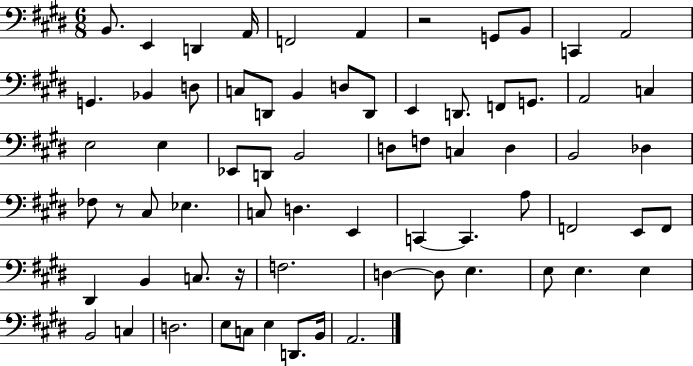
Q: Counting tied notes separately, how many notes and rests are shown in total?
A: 69